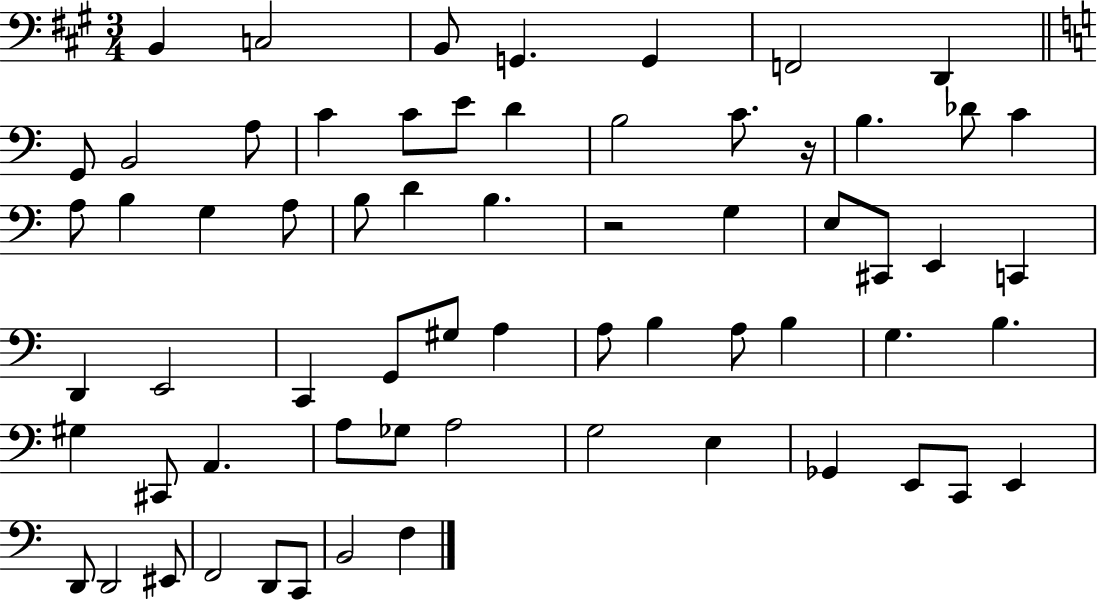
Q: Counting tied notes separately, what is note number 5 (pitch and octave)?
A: G2